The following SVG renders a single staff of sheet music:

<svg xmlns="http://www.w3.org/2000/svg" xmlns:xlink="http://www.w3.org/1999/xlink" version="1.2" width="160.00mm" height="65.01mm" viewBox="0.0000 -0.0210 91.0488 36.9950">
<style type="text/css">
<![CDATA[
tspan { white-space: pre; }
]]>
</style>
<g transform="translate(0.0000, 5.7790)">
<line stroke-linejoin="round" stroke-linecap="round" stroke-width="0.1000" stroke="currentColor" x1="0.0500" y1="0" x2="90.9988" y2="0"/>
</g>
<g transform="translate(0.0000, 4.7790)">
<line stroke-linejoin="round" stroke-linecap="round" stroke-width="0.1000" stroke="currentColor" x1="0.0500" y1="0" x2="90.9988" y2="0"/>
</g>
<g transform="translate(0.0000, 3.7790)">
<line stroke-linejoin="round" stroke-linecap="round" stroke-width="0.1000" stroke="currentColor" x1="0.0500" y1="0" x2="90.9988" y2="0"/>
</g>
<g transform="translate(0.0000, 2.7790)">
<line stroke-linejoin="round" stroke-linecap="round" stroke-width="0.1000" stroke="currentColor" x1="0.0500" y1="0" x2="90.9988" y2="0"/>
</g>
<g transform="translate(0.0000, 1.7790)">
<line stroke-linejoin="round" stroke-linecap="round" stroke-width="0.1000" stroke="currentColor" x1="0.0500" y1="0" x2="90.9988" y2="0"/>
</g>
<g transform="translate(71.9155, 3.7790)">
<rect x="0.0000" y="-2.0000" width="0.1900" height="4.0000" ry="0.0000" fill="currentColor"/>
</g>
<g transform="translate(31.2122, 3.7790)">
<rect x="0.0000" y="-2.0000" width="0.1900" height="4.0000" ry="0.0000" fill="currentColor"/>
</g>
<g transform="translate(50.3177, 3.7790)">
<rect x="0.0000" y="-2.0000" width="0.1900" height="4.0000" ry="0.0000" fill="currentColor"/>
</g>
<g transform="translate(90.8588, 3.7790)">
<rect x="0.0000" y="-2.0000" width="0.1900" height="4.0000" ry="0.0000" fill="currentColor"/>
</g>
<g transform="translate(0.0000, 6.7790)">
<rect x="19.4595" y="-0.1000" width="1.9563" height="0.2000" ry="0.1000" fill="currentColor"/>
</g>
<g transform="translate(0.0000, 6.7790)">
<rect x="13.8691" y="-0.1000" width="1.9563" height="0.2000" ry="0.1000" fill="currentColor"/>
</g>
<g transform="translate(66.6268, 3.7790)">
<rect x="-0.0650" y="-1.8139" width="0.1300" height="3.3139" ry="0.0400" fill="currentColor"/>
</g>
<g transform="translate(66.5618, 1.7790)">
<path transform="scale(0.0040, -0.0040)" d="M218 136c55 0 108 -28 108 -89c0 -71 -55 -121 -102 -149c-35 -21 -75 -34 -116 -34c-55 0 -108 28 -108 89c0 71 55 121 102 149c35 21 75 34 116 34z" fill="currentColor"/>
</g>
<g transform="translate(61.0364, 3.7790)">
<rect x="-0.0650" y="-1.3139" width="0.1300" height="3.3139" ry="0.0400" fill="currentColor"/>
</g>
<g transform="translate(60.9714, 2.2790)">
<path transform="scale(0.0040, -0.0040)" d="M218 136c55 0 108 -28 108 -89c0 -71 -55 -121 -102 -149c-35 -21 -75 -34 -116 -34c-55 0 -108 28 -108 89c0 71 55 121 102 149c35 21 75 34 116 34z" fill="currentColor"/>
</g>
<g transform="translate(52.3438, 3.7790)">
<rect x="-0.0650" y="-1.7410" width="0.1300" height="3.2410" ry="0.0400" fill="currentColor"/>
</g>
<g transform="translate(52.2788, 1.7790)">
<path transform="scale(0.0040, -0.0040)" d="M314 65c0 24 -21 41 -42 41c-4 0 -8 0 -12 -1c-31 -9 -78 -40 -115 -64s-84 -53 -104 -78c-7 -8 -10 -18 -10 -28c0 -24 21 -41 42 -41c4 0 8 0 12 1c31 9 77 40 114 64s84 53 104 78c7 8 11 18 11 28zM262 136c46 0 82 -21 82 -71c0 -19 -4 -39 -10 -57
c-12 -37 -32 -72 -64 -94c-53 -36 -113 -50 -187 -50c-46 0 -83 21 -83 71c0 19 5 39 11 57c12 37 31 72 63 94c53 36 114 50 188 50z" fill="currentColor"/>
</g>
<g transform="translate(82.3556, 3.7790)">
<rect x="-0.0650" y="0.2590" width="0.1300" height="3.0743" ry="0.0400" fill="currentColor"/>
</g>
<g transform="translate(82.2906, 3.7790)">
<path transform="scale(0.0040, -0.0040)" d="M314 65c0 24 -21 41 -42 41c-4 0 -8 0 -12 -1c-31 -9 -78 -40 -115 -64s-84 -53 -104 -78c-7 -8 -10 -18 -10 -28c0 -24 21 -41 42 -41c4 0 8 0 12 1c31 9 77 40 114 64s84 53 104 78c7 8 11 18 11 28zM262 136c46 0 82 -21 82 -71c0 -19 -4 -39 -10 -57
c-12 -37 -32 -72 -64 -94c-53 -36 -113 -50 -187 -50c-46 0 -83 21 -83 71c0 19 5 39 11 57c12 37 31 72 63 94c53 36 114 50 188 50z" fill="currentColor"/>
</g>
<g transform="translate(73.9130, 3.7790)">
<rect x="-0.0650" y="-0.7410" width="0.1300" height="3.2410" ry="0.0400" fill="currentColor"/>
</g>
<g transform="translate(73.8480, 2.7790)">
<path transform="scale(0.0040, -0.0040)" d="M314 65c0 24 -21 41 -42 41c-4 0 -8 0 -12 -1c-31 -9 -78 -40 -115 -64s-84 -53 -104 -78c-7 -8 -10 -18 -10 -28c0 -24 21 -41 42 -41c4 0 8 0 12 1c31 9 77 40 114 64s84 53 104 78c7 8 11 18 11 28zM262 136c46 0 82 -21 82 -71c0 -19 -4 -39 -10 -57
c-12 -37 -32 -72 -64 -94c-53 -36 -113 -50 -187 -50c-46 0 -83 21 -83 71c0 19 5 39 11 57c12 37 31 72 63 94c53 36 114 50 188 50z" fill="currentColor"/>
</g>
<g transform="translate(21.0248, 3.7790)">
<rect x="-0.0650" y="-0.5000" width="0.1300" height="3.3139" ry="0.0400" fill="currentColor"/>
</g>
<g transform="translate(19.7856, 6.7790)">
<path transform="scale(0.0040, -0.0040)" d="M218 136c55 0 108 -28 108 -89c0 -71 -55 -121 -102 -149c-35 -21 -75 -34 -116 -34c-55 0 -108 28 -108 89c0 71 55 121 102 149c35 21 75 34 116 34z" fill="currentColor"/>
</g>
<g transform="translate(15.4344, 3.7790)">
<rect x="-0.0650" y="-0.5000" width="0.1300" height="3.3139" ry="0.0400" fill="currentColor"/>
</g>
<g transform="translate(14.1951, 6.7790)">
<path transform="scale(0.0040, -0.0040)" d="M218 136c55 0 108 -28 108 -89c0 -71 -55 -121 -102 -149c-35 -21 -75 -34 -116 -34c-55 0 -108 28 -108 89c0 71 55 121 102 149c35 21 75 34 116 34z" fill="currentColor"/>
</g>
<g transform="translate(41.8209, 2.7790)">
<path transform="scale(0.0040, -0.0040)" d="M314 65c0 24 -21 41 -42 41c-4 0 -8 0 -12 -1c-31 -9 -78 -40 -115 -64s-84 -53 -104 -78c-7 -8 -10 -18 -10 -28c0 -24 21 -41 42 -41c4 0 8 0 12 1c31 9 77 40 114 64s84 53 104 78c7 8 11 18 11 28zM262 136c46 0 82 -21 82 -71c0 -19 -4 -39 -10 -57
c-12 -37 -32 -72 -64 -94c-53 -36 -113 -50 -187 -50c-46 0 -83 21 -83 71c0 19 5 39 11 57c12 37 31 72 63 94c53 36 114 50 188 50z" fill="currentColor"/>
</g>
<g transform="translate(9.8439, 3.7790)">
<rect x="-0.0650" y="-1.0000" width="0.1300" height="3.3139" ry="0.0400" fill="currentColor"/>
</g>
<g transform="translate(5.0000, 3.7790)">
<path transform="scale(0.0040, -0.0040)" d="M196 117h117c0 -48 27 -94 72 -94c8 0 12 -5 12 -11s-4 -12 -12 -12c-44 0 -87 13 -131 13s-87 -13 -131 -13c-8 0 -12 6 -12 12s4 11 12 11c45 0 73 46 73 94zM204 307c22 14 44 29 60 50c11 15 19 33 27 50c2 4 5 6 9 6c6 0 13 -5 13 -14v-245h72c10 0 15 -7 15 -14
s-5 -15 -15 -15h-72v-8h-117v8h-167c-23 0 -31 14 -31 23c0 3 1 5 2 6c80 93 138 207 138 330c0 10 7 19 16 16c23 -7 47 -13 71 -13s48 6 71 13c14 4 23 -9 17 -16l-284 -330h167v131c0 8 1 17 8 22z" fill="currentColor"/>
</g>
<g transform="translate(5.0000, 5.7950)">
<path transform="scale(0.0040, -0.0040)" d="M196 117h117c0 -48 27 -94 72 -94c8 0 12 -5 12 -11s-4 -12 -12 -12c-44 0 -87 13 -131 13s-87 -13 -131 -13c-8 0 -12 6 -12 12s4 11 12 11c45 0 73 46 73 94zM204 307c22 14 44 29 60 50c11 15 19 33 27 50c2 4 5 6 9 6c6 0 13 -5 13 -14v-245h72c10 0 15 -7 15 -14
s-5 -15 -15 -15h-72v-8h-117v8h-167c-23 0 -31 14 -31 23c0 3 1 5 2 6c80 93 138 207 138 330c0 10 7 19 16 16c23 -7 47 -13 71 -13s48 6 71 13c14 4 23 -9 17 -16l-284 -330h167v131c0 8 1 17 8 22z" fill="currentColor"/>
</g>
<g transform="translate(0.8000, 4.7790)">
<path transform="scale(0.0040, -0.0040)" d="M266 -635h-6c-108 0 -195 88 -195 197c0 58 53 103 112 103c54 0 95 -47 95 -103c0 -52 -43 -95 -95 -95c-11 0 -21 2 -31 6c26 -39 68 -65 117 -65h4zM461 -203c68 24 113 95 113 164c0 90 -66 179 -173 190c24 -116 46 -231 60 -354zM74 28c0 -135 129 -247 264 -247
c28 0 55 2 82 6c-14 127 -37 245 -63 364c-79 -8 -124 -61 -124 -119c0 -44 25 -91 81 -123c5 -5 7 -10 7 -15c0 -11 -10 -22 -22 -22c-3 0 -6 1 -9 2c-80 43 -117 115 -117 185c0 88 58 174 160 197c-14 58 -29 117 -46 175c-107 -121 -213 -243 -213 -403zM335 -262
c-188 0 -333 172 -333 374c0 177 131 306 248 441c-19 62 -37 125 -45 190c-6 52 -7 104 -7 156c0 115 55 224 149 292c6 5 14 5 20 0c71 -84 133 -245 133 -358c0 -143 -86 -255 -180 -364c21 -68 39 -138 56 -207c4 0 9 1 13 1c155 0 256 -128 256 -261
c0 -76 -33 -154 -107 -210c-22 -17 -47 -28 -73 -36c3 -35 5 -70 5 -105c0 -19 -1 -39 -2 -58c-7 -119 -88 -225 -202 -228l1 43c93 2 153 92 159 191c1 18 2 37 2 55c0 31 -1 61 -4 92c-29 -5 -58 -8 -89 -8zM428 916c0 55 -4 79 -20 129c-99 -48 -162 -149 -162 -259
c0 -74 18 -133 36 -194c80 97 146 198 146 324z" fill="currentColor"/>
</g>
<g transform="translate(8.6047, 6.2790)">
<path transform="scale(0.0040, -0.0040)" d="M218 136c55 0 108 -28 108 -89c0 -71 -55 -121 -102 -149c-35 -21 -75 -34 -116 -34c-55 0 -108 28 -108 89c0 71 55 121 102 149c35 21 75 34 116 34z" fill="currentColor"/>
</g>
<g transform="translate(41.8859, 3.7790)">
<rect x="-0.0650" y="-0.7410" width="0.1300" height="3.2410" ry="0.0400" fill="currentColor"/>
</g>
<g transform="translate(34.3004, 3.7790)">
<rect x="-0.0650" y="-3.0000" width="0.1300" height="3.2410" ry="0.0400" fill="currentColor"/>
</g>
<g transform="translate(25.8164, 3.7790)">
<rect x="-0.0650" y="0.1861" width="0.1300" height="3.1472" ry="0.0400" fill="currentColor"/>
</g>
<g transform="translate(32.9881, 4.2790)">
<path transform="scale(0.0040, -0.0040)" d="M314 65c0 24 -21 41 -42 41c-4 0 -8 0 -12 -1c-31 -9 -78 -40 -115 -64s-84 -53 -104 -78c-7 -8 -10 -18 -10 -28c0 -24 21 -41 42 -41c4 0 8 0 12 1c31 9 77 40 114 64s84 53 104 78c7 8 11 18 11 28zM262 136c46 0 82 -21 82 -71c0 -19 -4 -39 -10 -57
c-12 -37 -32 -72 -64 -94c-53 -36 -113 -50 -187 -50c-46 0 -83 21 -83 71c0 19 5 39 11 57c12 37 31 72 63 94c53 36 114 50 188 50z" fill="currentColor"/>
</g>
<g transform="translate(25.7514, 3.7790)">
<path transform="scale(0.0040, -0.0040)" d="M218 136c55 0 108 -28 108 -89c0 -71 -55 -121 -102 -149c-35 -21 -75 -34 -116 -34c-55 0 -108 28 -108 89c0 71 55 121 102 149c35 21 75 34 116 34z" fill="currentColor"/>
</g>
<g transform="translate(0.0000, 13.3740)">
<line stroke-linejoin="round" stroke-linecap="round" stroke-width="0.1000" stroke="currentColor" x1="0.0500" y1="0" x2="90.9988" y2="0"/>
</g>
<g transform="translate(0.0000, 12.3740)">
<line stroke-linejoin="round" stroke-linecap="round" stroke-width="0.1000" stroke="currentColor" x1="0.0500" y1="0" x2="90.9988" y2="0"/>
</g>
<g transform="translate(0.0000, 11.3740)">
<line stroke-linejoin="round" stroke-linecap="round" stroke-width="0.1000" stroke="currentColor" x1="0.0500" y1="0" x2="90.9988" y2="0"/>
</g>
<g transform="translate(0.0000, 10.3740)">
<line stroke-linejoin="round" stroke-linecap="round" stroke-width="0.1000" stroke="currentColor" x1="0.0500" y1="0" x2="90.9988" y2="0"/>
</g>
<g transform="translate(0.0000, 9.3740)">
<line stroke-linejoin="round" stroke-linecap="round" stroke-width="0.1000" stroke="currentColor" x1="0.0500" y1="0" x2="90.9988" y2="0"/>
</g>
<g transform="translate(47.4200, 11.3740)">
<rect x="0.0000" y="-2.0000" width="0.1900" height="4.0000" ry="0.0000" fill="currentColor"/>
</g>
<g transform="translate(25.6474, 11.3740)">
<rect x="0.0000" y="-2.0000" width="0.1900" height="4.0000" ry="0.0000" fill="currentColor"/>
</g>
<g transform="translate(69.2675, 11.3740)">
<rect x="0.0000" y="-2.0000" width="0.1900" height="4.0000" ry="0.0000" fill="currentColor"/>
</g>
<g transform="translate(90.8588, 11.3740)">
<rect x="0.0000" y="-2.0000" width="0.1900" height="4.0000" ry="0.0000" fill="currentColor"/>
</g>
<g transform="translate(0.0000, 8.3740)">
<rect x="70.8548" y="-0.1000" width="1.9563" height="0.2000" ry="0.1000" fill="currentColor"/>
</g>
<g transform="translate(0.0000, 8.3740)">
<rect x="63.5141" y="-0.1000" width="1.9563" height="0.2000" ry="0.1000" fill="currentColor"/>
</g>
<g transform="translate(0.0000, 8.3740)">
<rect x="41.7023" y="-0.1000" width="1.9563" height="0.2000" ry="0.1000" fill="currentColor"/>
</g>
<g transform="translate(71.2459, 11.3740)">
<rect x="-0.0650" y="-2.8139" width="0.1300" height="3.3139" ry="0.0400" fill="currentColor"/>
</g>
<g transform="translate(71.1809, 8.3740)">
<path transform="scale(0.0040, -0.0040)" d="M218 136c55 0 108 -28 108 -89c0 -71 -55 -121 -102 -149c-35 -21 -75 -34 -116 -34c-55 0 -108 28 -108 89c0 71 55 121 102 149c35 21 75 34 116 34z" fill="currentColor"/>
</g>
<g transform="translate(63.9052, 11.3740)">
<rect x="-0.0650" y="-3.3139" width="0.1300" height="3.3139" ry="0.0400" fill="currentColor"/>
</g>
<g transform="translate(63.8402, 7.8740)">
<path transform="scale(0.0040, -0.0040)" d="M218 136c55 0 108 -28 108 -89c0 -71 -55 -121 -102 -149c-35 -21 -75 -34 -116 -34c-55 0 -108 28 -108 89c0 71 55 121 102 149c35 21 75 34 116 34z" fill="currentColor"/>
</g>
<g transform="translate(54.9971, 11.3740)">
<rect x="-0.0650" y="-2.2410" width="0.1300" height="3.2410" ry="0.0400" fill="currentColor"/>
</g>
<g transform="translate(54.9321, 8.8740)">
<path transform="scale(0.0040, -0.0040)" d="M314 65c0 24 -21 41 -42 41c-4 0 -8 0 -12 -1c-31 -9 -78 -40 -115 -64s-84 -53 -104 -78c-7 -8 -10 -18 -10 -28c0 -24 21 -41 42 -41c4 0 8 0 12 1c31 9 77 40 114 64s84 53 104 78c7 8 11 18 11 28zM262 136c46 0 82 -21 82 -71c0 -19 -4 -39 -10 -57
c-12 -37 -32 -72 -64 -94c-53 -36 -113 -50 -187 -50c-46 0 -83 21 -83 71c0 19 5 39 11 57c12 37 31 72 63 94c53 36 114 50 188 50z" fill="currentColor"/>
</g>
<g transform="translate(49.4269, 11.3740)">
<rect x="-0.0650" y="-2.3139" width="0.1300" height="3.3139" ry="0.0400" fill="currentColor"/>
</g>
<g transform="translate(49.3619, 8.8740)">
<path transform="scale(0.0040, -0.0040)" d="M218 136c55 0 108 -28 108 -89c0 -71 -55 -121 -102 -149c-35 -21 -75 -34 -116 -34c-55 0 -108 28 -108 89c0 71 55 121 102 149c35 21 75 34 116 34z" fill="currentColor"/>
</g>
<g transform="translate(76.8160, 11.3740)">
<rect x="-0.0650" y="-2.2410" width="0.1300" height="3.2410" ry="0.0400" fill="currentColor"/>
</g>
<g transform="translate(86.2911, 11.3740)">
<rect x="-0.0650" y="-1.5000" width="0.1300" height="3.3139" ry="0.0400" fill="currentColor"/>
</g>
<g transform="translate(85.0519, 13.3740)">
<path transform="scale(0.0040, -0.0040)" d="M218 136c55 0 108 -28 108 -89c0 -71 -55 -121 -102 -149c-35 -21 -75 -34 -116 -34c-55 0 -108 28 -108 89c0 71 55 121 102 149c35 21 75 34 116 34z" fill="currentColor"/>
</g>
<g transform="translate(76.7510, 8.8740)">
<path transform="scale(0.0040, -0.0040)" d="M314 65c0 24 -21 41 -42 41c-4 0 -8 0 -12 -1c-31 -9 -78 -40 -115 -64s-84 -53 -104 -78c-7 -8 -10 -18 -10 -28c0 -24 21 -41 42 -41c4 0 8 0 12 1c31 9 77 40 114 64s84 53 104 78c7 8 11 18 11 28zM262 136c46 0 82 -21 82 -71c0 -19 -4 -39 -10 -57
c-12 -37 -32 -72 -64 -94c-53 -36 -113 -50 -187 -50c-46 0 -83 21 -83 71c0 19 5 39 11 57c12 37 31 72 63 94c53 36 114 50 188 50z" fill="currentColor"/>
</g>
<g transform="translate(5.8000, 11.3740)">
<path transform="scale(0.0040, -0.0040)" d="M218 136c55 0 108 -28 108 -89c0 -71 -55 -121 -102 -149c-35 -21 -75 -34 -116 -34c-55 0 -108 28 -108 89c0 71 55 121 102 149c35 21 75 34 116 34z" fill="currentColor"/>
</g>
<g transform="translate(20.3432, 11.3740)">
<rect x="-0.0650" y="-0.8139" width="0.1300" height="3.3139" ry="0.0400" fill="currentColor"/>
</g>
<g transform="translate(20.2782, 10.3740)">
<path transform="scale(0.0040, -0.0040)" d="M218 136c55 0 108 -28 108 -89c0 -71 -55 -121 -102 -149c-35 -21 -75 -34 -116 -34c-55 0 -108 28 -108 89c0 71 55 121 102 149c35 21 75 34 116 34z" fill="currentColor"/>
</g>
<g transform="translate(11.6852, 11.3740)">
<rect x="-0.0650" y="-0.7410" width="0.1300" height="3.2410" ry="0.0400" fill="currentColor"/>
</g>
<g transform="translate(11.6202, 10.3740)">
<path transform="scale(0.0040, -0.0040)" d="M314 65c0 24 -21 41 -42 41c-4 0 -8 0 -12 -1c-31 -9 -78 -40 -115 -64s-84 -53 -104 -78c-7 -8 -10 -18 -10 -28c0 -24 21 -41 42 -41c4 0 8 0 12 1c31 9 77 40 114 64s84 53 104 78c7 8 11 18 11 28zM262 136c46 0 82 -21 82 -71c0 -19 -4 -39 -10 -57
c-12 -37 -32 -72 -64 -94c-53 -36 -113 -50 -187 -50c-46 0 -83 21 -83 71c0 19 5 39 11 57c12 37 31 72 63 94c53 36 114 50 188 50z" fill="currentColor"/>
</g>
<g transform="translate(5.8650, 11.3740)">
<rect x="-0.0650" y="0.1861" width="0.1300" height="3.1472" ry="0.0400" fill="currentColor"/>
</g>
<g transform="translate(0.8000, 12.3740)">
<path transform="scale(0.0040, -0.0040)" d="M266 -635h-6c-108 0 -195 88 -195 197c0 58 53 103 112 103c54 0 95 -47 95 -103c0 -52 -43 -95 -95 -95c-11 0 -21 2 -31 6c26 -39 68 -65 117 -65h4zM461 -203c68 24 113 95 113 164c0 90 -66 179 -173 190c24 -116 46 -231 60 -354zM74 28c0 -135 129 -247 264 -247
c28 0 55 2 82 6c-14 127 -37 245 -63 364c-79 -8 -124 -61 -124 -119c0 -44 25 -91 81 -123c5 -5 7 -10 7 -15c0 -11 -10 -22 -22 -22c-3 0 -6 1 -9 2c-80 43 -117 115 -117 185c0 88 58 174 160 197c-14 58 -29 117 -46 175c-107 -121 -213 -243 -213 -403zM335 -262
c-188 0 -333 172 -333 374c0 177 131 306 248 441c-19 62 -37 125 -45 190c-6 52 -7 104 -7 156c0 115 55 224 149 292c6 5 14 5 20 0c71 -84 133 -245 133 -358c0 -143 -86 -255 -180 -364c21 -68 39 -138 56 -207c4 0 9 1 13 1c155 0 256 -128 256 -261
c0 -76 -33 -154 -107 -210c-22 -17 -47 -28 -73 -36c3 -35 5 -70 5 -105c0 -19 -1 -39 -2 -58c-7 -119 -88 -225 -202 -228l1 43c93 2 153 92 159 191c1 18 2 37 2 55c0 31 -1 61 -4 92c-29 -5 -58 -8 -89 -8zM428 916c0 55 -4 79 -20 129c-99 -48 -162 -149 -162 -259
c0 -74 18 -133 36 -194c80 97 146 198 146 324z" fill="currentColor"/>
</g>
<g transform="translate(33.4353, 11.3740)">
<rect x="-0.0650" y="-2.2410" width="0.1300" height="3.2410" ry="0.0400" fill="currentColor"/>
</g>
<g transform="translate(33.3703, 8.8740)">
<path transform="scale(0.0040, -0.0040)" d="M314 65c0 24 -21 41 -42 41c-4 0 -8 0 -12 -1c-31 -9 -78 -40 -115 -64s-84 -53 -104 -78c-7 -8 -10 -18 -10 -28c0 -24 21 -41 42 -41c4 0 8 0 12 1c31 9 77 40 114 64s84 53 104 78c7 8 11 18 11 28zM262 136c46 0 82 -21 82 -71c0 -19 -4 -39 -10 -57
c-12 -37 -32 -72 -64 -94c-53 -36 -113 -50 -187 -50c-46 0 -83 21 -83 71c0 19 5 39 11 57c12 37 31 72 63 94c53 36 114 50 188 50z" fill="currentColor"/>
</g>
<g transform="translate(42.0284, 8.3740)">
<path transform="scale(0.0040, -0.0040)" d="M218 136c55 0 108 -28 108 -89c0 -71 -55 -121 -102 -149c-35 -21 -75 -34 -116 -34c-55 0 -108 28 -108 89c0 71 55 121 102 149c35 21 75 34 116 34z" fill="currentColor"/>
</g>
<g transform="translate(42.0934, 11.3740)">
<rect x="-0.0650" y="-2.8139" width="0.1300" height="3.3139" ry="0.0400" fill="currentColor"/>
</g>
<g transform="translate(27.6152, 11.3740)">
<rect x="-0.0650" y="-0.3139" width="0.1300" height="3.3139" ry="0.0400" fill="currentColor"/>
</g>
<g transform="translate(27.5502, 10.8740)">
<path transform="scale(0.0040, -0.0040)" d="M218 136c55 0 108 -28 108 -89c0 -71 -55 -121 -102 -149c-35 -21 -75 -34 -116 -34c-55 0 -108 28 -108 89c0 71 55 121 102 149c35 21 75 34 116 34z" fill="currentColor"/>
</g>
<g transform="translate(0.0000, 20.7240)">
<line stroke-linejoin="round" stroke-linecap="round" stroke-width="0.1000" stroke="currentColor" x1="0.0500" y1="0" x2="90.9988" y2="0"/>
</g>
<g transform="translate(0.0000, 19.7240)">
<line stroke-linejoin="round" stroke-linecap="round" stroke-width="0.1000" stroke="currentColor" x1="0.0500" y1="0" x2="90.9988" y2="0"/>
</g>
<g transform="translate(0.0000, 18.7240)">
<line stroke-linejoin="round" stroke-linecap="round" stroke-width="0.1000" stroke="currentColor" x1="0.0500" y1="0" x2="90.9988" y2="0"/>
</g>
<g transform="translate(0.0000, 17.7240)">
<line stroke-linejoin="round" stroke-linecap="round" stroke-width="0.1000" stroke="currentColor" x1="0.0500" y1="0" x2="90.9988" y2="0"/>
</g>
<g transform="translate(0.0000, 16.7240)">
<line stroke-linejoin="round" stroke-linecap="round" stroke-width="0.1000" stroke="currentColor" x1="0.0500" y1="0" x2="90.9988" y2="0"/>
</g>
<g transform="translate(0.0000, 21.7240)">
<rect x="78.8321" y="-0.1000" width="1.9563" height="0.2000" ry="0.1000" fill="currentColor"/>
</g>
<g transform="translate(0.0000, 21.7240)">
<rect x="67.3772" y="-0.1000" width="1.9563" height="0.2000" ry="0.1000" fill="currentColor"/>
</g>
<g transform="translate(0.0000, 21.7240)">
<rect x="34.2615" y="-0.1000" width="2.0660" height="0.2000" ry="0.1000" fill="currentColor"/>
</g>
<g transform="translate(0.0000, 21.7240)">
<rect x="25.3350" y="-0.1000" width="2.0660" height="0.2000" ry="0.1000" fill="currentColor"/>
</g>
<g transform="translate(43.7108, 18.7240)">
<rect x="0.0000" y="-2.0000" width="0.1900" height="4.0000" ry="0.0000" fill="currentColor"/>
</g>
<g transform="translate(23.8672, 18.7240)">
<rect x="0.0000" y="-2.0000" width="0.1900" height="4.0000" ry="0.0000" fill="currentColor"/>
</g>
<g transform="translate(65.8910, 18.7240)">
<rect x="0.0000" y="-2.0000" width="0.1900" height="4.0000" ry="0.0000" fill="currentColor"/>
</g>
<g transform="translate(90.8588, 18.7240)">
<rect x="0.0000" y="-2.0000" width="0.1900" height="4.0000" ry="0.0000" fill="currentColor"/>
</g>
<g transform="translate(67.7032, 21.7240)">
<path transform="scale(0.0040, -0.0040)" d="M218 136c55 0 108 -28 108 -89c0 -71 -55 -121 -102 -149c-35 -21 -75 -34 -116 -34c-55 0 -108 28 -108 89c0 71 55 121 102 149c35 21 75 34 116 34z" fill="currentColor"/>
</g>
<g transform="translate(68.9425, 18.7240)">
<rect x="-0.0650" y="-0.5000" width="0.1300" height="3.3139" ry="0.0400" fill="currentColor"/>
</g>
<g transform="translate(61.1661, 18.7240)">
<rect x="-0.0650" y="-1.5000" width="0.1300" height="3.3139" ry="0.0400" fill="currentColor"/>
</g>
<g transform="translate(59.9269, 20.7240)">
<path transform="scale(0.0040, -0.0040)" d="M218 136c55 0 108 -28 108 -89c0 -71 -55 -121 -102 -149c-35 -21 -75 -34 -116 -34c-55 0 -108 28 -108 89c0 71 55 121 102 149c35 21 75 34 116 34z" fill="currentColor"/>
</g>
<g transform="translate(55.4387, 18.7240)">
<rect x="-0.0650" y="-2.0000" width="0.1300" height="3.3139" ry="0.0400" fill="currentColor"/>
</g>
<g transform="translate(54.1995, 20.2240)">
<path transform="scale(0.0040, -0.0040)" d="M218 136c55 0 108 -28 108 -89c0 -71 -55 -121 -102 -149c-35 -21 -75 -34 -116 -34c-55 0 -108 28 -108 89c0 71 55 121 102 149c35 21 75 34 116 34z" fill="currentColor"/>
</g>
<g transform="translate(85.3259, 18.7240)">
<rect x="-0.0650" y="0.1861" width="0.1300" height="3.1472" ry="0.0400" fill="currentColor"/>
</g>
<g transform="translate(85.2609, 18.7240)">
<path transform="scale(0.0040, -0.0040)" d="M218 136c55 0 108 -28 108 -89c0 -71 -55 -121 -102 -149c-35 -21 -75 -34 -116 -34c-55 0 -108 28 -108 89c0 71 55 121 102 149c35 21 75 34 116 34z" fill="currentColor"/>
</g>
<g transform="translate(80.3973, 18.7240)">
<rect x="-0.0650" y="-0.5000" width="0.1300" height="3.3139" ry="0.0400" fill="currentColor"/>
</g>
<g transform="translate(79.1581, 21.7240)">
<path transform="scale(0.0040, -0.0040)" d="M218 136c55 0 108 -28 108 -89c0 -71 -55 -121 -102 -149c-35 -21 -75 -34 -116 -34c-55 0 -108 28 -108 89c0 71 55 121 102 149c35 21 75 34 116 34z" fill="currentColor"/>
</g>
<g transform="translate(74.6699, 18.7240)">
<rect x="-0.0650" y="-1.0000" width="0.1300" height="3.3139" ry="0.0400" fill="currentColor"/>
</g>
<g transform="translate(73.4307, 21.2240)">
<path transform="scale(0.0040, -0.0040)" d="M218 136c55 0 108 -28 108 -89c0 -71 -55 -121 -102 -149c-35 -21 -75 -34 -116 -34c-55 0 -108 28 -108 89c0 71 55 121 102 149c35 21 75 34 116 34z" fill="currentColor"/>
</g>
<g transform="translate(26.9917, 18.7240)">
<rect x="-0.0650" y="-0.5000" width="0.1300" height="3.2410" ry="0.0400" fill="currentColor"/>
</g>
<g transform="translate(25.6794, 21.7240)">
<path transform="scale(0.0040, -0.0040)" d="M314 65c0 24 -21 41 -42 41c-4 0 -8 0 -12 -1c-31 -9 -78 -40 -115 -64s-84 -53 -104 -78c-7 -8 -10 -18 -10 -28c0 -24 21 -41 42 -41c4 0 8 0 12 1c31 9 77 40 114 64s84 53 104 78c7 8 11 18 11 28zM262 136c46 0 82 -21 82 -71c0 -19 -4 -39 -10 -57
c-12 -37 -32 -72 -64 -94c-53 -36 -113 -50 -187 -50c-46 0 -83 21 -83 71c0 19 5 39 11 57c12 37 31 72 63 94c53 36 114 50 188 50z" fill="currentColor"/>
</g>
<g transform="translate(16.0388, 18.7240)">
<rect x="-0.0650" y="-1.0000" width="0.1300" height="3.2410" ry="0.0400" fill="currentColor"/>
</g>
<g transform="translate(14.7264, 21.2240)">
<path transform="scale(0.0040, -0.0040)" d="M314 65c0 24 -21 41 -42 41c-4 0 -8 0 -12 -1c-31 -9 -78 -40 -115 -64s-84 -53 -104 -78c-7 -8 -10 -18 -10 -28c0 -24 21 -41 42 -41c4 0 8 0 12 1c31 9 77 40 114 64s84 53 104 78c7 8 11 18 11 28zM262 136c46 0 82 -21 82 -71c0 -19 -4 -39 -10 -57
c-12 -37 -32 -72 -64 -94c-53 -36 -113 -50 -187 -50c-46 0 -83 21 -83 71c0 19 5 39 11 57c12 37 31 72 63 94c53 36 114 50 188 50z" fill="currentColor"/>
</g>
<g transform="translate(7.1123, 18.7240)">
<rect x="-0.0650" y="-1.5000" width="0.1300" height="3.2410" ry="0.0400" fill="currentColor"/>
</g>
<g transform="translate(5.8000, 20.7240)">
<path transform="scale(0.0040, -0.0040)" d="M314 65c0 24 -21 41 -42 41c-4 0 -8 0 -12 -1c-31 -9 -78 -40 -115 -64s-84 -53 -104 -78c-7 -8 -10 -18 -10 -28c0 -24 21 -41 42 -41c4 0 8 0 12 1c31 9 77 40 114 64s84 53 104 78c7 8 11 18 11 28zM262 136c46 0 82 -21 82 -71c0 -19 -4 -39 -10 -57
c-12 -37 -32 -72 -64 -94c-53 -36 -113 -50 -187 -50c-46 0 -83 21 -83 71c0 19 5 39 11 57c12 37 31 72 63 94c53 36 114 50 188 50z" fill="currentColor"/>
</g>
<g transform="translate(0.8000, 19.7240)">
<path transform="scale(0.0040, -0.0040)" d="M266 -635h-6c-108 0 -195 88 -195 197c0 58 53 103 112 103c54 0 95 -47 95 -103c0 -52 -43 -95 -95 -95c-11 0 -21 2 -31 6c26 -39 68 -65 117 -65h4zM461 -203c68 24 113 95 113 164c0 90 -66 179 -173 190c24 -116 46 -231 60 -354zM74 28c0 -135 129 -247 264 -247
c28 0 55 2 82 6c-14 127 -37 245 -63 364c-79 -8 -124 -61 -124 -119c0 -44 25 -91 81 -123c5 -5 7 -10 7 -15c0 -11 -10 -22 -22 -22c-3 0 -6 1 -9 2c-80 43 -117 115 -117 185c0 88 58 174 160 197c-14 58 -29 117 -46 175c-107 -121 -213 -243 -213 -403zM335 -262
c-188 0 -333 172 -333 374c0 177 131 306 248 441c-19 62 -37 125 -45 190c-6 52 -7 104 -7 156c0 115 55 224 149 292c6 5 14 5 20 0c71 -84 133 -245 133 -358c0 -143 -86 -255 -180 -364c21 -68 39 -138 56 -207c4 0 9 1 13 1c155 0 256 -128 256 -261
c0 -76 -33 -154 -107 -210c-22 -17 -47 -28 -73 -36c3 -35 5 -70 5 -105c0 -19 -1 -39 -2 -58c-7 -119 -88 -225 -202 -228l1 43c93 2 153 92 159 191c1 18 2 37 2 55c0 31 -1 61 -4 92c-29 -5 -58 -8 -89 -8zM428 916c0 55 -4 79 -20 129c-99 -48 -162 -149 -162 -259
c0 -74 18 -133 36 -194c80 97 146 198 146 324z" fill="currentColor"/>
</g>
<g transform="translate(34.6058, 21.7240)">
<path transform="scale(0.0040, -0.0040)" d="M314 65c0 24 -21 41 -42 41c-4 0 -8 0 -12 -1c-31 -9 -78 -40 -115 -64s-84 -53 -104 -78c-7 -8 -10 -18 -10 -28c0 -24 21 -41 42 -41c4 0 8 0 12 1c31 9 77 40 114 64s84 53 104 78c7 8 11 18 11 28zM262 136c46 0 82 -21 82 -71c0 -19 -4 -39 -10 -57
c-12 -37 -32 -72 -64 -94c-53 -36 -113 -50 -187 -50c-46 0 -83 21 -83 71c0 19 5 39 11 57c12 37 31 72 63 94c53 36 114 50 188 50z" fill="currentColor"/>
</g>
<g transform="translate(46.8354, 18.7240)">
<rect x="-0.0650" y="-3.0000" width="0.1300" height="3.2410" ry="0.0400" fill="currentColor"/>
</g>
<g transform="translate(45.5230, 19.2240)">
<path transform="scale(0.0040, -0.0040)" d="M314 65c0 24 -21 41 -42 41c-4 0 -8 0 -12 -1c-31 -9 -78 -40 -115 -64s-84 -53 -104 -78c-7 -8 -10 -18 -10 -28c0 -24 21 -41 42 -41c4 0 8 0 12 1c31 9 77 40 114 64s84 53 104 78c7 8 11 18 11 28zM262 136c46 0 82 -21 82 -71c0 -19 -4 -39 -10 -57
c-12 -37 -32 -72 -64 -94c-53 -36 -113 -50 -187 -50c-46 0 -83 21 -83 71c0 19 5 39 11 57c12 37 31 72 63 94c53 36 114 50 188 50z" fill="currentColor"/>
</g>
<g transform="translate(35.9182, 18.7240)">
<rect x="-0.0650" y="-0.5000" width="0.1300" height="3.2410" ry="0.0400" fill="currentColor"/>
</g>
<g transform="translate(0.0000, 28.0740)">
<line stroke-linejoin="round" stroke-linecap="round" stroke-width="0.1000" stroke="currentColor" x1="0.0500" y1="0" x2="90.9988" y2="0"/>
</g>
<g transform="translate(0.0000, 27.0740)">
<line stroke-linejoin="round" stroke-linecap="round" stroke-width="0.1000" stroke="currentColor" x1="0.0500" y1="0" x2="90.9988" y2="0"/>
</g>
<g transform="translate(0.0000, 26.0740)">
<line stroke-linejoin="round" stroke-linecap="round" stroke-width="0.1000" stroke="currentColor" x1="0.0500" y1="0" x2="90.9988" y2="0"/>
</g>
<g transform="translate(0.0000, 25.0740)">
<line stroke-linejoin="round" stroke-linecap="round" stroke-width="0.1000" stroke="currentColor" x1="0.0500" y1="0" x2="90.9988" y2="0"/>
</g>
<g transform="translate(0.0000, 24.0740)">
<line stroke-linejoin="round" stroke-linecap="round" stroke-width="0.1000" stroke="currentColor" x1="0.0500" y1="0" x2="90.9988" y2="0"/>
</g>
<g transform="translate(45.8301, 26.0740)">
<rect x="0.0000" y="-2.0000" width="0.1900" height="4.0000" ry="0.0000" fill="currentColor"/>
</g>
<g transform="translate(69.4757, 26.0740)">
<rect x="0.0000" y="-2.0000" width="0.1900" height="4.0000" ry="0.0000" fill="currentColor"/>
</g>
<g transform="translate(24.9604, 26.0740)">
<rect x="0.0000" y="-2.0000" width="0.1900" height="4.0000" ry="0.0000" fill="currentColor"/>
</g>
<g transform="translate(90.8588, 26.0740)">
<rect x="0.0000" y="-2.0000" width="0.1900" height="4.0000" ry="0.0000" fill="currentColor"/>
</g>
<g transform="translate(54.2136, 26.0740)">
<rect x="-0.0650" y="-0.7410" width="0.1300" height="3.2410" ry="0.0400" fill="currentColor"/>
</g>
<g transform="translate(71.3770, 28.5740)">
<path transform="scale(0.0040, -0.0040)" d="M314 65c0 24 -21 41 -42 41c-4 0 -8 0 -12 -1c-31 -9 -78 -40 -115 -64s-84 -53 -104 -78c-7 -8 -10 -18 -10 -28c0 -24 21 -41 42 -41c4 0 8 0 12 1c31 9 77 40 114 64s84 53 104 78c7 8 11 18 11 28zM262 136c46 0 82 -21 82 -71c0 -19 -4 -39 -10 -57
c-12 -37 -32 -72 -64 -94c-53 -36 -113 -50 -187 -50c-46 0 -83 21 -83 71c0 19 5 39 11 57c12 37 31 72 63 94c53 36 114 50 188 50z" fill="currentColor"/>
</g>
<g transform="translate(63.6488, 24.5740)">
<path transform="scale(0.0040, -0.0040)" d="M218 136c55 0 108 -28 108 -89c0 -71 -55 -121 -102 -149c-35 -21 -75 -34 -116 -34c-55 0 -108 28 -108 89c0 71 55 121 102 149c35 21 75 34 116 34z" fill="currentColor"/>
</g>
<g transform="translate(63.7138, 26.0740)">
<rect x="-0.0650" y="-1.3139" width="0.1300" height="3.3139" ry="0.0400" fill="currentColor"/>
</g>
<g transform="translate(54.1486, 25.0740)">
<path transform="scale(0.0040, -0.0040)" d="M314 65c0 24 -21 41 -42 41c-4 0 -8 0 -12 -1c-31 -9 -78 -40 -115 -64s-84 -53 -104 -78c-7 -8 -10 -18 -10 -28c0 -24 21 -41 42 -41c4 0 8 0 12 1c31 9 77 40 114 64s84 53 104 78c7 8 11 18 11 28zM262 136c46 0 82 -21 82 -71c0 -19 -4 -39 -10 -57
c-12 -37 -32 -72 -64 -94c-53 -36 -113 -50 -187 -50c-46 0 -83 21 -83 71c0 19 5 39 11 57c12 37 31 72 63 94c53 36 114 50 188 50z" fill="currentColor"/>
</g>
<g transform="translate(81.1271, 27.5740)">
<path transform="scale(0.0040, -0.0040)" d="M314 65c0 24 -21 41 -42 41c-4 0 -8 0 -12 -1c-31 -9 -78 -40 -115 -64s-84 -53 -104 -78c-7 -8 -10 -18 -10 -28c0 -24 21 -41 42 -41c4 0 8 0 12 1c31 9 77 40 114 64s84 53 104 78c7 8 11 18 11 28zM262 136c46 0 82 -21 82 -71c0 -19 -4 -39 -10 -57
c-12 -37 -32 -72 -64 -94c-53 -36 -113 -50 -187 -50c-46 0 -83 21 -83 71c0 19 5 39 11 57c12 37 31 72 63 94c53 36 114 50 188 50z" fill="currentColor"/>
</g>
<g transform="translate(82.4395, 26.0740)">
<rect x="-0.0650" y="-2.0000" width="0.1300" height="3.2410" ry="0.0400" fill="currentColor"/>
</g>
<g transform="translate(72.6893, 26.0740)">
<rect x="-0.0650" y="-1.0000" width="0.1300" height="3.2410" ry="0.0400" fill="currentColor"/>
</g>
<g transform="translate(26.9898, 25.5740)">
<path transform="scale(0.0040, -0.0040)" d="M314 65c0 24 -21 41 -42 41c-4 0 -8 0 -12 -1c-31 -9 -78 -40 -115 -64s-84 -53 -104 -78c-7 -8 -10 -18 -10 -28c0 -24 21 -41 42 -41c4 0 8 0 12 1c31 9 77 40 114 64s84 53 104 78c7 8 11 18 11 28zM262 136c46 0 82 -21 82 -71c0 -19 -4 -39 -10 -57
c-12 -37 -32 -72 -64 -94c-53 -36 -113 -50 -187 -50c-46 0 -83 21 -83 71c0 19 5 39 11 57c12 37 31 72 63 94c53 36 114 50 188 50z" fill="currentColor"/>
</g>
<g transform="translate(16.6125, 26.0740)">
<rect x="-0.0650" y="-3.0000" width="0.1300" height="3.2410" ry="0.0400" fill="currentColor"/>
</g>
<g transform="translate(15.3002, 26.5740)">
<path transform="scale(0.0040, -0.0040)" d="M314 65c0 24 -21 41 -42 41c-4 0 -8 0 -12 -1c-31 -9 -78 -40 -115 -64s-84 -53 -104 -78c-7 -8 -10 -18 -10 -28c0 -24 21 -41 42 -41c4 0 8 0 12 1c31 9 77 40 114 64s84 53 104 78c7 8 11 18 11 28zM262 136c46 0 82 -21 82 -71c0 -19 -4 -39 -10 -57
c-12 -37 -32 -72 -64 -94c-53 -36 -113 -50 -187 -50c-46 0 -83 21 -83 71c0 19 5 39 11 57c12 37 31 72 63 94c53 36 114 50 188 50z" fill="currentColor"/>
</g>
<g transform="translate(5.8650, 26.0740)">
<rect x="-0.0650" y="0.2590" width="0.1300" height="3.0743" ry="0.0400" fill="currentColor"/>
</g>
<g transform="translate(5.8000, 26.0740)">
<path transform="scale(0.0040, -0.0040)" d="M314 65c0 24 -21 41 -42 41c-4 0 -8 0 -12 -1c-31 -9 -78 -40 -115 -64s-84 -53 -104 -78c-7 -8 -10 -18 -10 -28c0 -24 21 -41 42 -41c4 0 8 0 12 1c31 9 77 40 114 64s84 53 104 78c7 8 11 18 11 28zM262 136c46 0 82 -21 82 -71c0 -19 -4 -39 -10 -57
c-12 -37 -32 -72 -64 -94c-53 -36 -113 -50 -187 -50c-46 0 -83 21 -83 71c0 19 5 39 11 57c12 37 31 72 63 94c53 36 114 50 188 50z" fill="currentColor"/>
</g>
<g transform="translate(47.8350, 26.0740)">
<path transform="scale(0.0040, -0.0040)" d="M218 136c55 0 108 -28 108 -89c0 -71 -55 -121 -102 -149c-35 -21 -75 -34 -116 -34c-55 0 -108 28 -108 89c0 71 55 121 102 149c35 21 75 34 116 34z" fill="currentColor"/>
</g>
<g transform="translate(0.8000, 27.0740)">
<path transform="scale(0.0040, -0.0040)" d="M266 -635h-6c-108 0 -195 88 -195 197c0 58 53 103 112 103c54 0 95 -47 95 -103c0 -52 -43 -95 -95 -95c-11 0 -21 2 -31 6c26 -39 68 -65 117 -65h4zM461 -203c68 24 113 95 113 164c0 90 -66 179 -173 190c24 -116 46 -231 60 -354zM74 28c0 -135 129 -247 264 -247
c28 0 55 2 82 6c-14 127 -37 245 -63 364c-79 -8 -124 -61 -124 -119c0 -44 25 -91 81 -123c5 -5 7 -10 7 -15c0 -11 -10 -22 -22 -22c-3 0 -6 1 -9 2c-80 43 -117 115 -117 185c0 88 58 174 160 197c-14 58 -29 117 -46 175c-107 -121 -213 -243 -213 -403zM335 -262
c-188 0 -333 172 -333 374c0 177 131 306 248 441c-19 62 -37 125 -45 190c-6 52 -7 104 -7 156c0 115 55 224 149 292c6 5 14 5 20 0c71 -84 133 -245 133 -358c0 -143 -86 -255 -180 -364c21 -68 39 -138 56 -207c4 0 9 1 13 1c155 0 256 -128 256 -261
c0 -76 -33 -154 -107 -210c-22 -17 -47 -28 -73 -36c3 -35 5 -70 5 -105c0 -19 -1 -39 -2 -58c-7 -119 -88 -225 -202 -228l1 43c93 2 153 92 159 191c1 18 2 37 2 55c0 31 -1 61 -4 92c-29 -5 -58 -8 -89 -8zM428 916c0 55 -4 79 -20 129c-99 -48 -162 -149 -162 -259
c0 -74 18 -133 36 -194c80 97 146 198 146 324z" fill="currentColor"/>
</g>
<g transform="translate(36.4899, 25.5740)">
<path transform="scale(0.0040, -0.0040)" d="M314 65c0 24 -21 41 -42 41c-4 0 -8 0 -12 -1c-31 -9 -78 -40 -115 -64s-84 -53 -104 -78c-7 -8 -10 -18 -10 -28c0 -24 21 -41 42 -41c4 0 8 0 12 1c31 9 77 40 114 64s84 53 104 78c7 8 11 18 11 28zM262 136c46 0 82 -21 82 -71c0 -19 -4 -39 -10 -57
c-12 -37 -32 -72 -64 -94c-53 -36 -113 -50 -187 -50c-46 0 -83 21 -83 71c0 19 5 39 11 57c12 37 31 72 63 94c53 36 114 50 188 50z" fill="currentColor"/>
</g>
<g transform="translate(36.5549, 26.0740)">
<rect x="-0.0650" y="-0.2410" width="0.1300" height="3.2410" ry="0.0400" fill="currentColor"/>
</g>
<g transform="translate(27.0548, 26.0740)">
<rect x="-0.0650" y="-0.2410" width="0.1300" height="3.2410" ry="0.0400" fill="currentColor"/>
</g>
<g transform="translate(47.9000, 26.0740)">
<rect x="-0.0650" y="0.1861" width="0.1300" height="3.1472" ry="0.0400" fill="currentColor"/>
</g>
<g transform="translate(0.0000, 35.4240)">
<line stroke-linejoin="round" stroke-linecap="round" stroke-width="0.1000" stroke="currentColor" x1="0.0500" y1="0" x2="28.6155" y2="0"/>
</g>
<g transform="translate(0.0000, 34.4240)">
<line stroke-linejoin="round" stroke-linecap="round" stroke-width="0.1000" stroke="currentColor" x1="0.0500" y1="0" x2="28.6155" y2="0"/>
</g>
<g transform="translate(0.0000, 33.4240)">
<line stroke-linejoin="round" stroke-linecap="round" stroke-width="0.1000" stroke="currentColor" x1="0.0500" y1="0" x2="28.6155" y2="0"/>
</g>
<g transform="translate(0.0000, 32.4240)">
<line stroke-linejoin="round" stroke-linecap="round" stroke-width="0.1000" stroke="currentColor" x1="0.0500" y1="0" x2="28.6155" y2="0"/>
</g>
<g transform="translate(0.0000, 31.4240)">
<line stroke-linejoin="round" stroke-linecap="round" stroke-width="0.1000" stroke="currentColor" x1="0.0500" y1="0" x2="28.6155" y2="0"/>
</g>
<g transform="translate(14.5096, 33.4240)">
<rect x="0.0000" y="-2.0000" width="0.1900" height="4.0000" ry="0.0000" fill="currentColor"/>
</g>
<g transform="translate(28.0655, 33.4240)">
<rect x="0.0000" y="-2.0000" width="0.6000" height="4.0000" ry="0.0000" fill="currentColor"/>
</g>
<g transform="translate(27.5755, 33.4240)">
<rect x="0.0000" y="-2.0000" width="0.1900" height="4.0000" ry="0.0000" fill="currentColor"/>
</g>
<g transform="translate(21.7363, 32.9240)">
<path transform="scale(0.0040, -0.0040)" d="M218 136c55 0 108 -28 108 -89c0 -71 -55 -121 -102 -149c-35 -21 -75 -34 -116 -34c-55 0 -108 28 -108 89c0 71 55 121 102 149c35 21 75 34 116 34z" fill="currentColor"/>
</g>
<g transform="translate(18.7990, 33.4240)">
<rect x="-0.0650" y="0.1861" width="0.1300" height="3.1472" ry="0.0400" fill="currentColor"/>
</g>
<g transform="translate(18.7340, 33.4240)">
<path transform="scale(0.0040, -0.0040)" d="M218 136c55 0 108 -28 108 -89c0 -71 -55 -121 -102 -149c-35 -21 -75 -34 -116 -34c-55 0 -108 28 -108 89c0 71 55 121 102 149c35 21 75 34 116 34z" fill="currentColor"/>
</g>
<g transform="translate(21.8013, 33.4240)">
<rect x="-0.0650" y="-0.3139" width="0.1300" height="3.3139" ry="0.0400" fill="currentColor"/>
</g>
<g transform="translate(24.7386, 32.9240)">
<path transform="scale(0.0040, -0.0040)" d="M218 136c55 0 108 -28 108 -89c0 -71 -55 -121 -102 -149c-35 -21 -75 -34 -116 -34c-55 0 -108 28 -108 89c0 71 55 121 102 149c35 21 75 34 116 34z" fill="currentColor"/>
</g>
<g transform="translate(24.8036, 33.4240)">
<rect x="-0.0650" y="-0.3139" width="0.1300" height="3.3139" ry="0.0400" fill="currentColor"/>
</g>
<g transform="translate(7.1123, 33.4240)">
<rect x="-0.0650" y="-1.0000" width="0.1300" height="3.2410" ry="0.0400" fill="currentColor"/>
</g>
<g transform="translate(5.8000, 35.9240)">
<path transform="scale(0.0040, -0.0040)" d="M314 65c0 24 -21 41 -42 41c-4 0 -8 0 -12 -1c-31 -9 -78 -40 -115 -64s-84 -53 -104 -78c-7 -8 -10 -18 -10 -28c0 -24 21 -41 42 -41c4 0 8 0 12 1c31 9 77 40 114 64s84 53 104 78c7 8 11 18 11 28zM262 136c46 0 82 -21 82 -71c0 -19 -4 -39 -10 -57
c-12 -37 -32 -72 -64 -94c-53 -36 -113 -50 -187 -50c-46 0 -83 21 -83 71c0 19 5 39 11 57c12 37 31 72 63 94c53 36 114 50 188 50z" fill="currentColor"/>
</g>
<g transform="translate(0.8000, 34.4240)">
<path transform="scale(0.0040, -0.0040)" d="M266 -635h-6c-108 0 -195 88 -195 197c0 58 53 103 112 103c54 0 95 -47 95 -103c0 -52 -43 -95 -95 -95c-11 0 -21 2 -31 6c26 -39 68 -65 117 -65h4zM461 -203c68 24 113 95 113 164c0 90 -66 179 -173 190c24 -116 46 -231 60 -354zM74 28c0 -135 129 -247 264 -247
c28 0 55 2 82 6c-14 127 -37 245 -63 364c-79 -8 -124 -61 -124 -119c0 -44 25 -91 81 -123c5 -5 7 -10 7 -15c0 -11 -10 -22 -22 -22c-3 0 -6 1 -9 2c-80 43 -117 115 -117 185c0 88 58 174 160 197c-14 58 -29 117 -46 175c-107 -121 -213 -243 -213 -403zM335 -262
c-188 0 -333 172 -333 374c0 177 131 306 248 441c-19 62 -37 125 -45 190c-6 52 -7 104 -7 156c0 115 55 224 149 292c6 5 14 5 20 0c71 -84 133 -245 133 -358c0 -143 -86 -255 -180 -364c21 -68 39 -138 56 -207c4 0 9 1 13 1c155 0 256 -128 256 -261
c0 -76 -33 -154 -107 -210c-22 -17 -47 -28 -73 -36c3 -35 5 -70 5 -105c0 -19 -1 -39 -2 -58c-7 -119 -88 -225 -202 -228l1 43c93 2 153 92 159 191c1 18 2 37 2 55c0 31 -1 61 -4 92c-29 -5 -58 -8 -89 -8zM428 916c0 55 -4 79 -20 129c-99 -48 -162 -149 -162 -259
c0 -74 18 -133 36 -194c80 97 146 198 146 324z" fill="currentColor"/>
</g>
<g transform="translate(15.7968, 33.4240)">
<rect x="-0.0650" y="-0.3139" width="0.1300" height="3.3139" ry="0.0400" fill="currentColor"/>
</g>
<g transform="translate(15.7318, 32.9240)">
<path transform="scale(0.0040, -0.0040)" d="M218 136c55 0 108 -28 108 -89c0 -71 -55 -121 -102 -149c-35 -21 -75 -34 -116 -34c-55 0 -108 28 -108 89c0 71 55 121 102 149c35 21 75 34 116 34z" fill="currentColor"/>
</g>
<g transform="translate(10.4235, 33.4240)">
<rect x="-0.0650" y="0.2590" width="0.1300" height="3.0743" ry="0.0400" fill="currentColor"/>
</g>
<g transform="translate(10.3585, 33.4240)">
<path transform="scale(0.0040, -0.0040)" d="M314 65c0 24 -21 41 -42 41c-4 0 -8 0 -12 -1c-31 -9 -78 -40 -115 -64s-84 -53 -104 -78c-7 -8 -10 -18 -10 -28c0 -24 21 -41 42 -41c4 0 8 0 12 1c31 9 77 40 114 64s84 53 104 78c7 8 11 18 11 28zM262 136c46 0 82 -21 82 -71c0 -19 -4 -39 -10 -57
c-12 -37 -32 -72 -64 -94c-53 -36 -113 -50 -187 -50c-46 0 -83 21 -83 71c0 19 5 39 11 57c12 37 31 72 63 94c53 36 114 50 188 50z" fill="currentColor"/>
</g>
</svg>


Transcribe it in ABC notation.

X:1
T:
M:4/4
L:1/8
K:C
D2 C2 C2 B2 | A4 d4 | f4 e2 f2 | d4 B4 |
B2 d4 d2 | c2 g4 a2 | g2 g4 b2 | a2 g4 E2 |
E4 D4 | C4 C4 | A4 F2 E2 | C2 D2 C2 B2 |
B4 A4 | c4 c4 | B2 d4 e2 | D4 F4 |
D4 B4 | c2 B2 c2 c2 |]